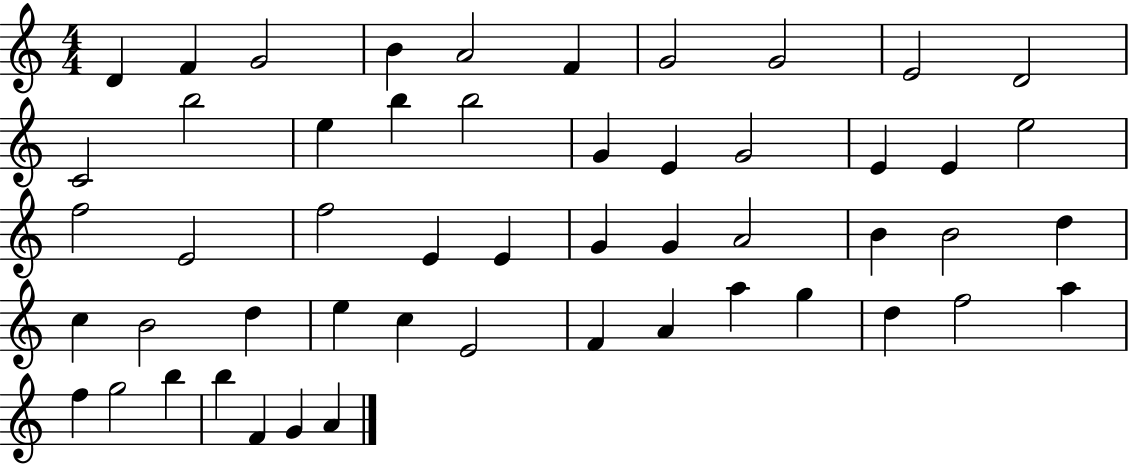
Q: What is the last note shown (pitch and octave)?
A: A4